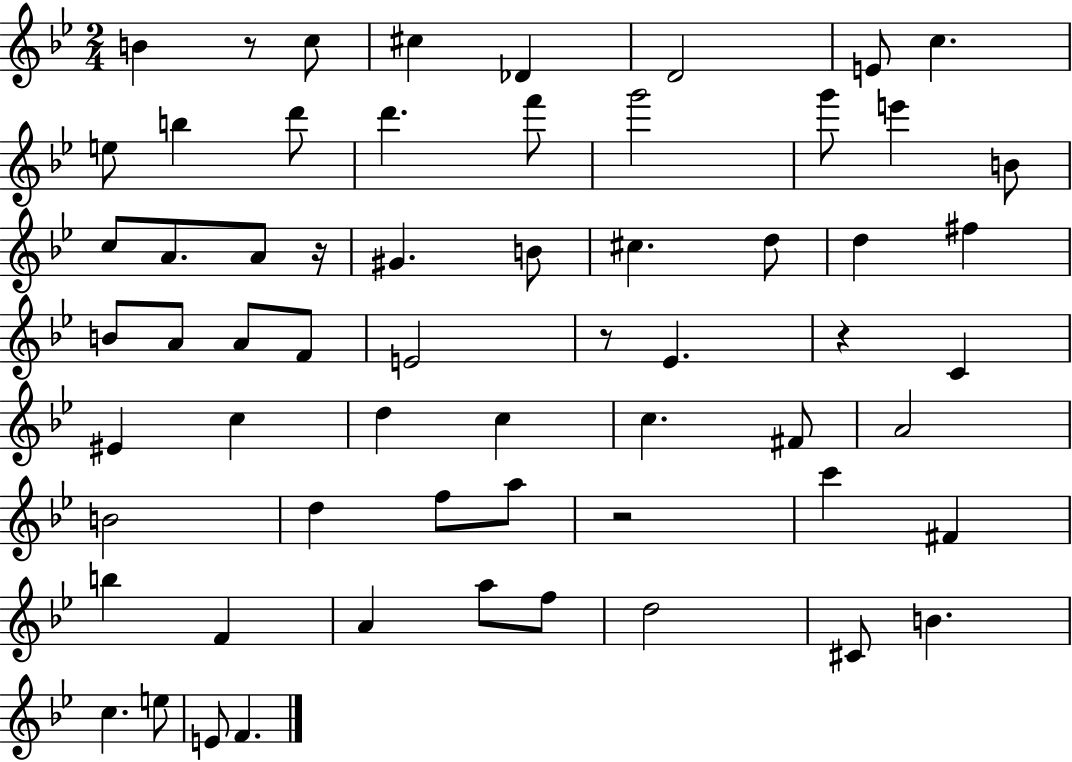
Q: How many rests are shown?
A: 5